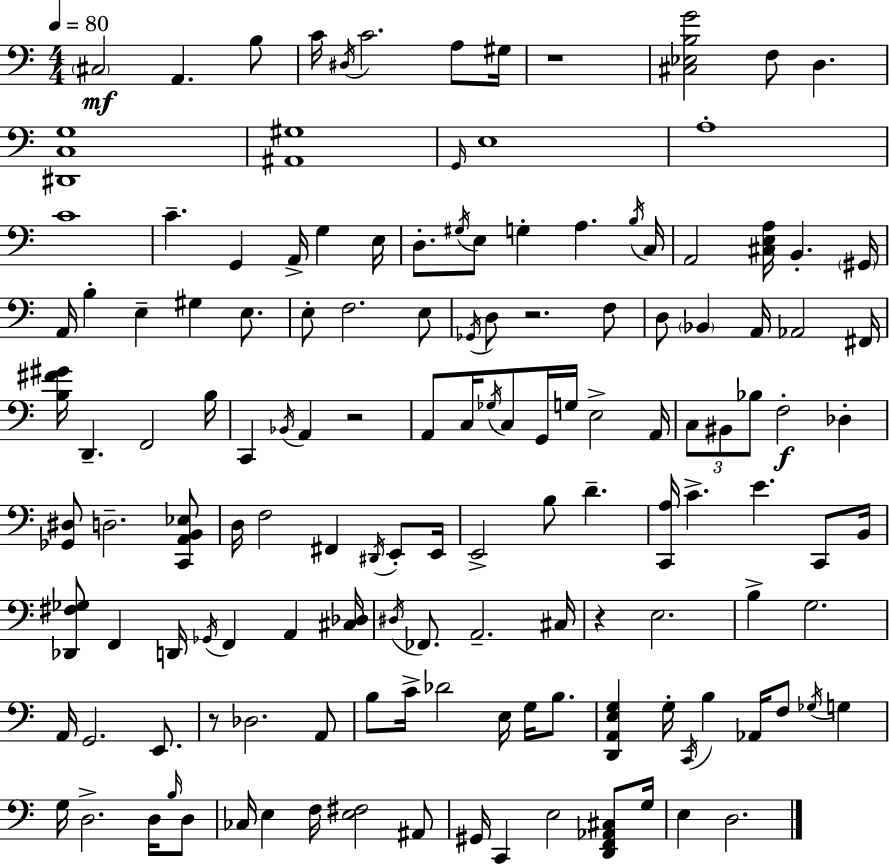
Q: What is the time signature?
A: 4/4